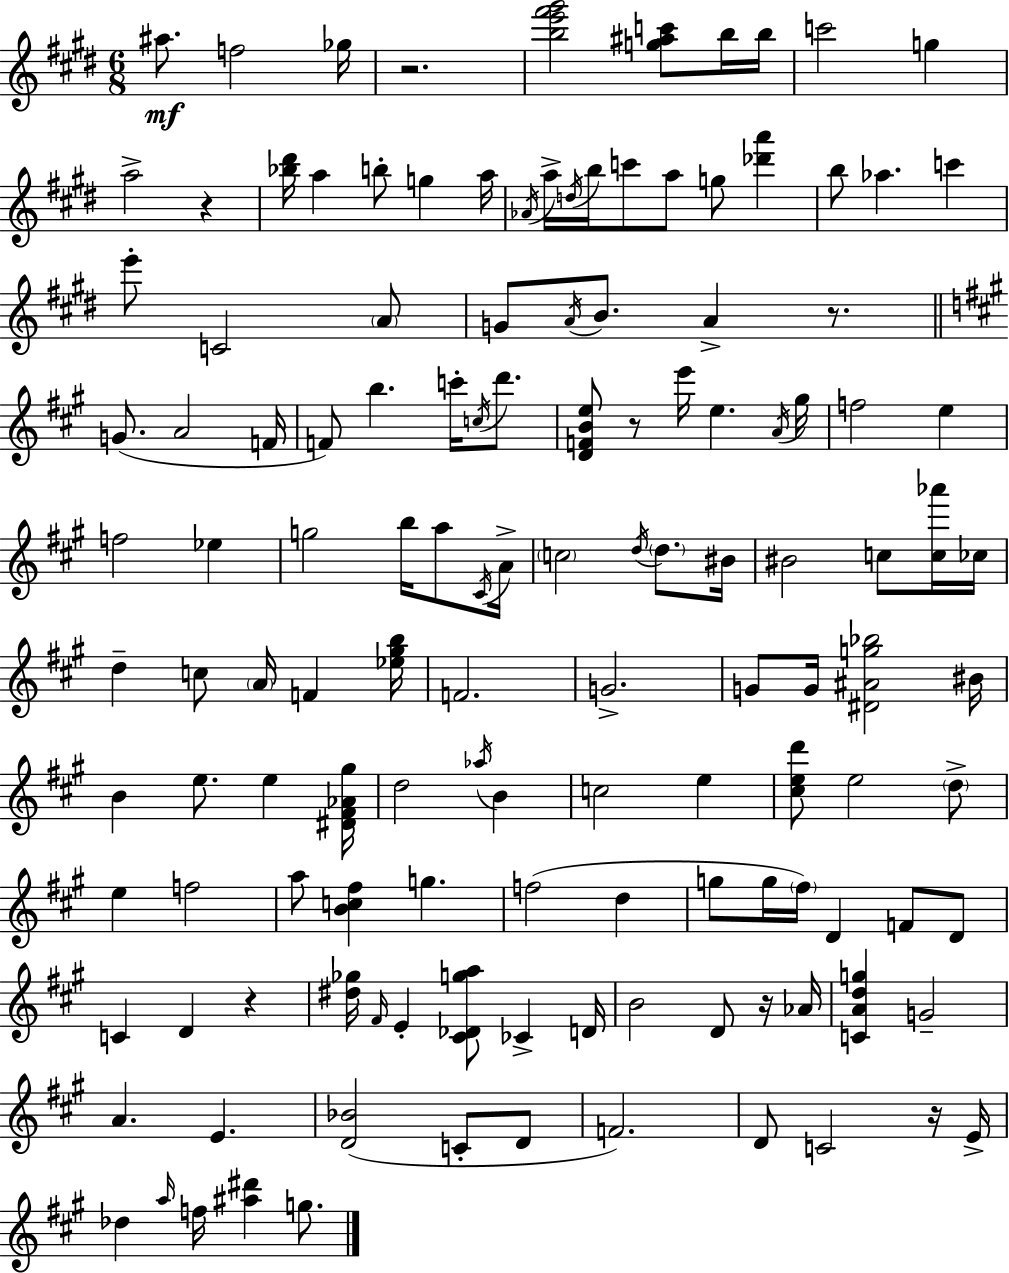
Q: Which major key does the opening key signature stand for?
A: E major